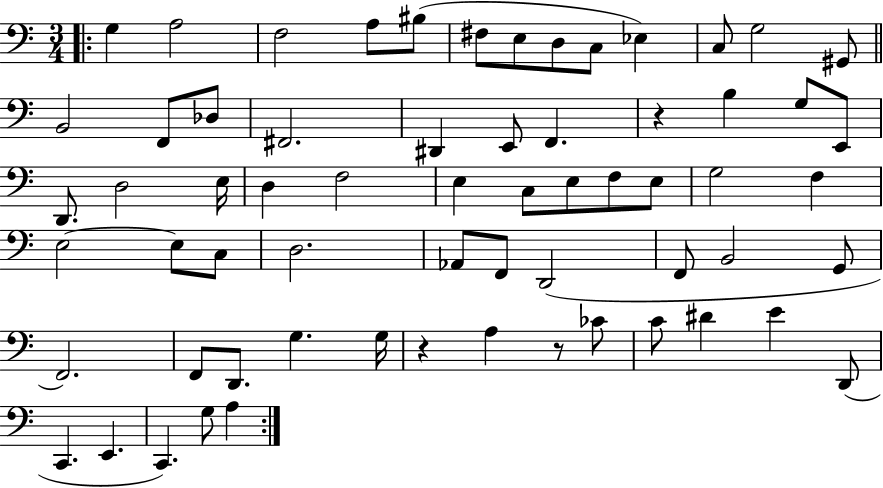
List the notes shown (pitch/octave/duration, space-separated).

G3/q A3/h F3/h A3/e B#3/e F#3/e E3/e D3/e C3/e Eb3/q C3/e G3/h G#2/e B2/h F2/e Db3/e F#2/h. D#2/q E2/e F2/q. R/q B3/q G3/e E2/e D2/e. D3/h E3/s D3/q F3/h E3/q C3/e E3/e F3/e E3/e G3/h F3/q E3/h E3/e C3/e D3/h. Ab2/e F2/e D2/h F2/e B2/h G2/e F2/h. F2/e D2/e. G3/q. G3/s R/q A3/q R/e Cb4/e C4/e D#4/q E4/q D2/e C2/q. E2/q. C2/q. G3/e A3/q